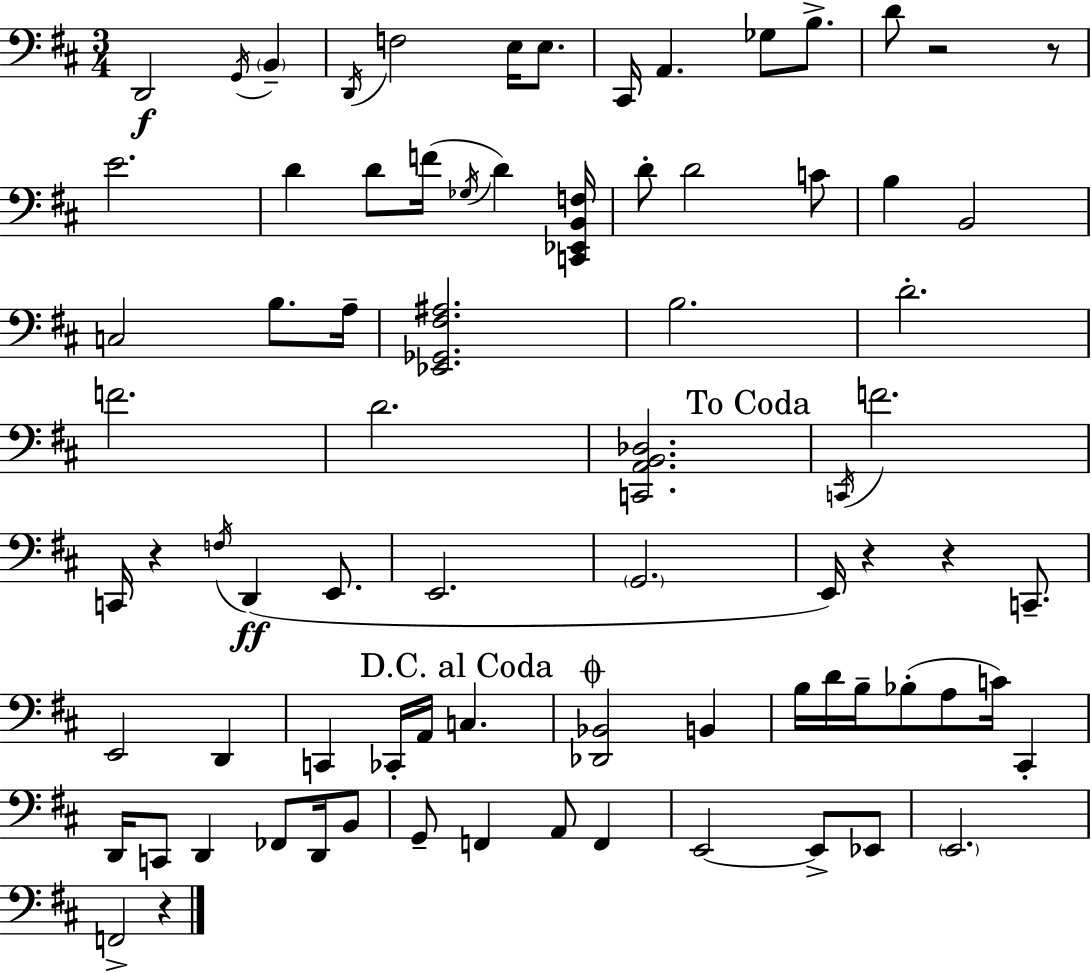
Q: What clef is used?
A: bass